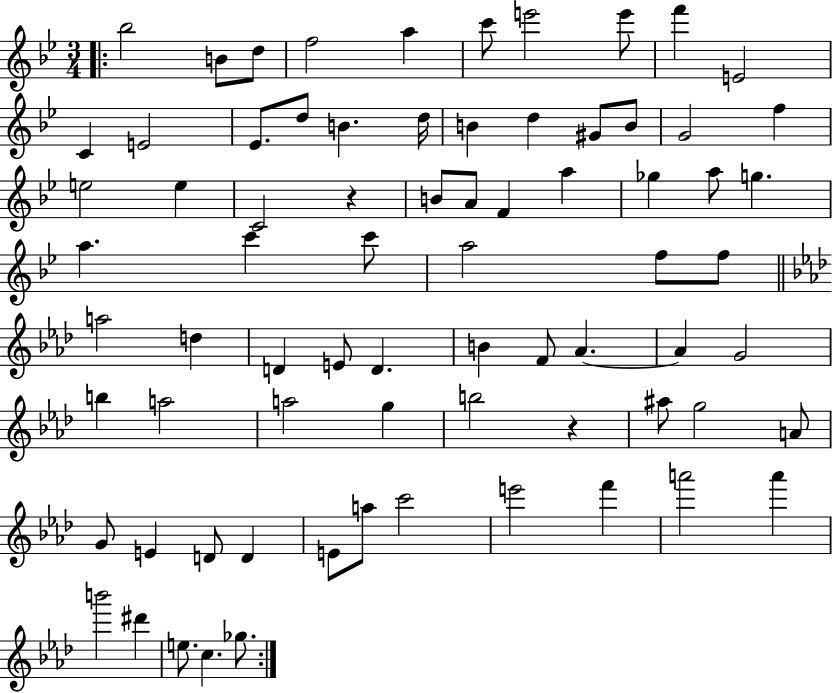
X:1
T:
M:3/4
L:1/8
K:Bb
|: b4 =B d | f4 a2 | c' =e'4 =e' | f'2 =E4 |
C2 =E4 | E3/2 d =B3 d/2 | =B2 d2 ^G =B | G4 f2 |
=e4 =e2 | C4 z2 | =B A F2 a2 | _g2 a =g3 |
a3 c'2 c' | a4 f f ||
K:Fm
=a4 =d2 | =D2 =E =D3 | =B2 F A3- | A2 G4 |
=b2 =a4 | =a4 g2 | =b4 z2 | ^a g4 =A |
G =E2 =D =D2 | =E =a c'4 | =e'4 f'2 | =a'4 =a'2 |
=b'4 ^d'2 | =e3/2 c3 _g3/2 :|